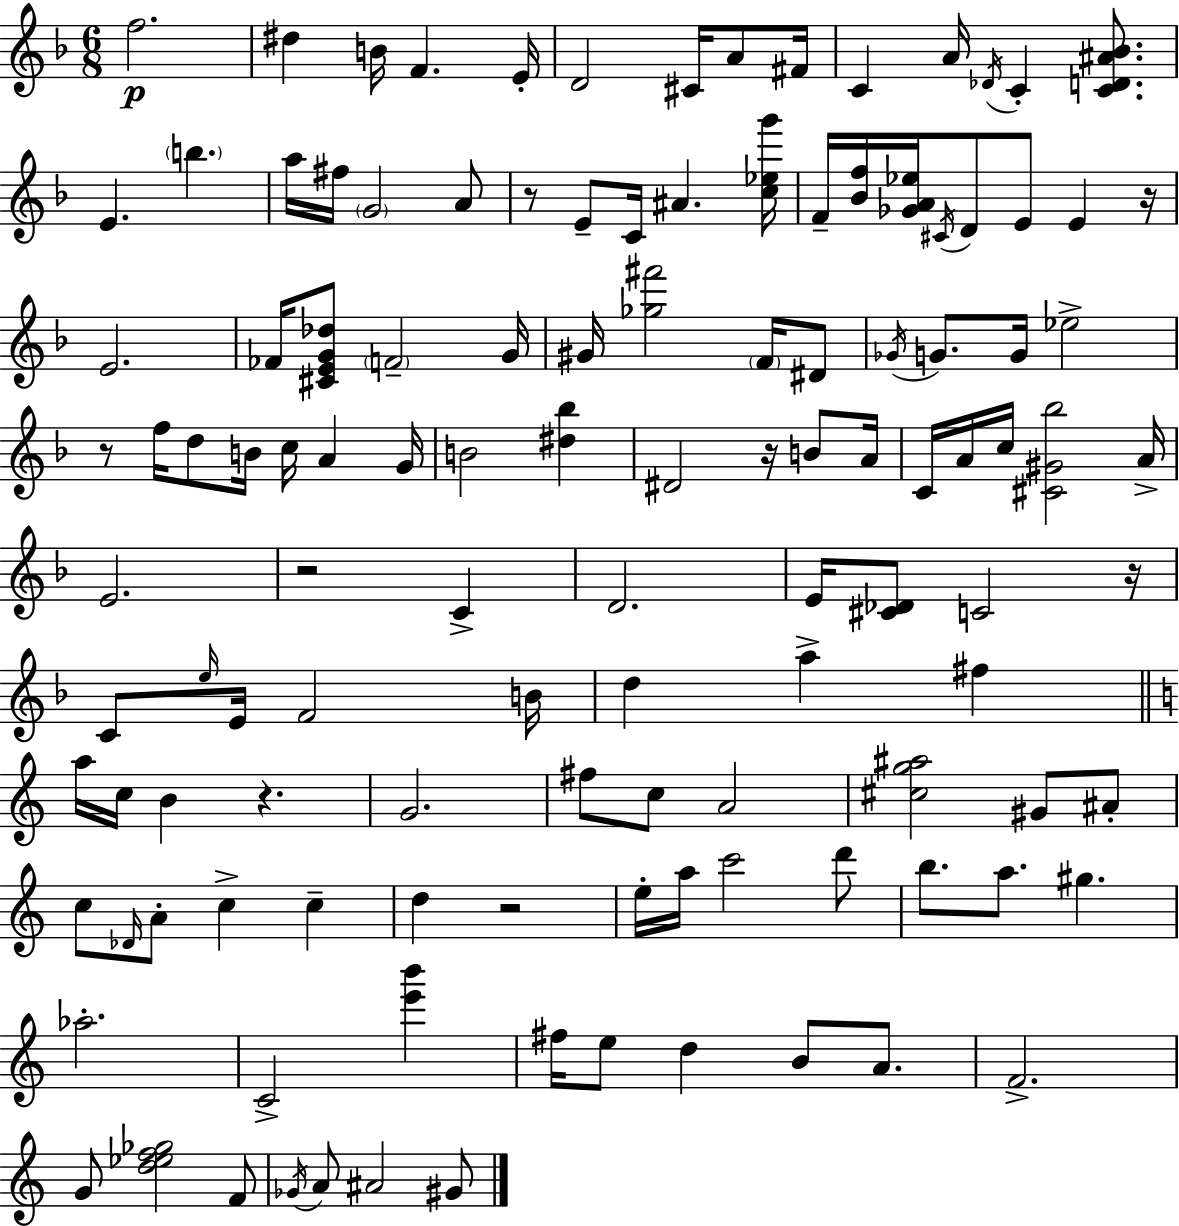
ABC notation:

X:1
T:
M:6/8
L:1/8
K:F
!p!f6 | ^d2 =B/2 F3 .E/2 | D4 ^C/2 A ^F/2 | C2 A/2 {/_D/2} .C2 [C=D^AB]3/2 |
E3 =b3 | a/2 ^f/2 G4 A | z !tenuto!E C/2 ^A3 [c_eg']/2 | !tenuto!F/2 [Bf]/2 [_GA_e]/2 {/^C/2} D =E =E2 z/2 |
E6 | _F/2 [^CEG_d] !tenuto!=F4 G/2 | ^G/2 [_g^f']4 =F/2 ^D | {/_G/2} =G3/2 =G/2 !accent!_e4 |
z f/2 d =B/2 c/2 A2 G/2 | =B4 [^d_b]2 | ^D4 z/2 =B A/2 | C/2 A/2 c/2 [^C^Gb]4 !accent!A/2 |
E6 | z4 !accent!C2 | D6 | E/2 [^C_D] =C4 z/2 |
C {e/2} E/2 F4 =B/2 | d2 !accent!a2 ^f2 ||
K:C
a/2 c/2 B2 z3 | G6 | ^f c A4 | [^cg^a]4 ^G .^A |
c {_D/2} .A !accent!c2 !tenuto!c2 | d2 z4 | .e/2 a/2 c'4 d' | b3/2 a3/2 ^g3 |
._a6 | !accent!C4 [e'b']2 | ^f/2 e d2 B A3/2 | !accent!F6 |
G [d_ef_g]4 F | {/_G/2} A ^A4 ^G |]